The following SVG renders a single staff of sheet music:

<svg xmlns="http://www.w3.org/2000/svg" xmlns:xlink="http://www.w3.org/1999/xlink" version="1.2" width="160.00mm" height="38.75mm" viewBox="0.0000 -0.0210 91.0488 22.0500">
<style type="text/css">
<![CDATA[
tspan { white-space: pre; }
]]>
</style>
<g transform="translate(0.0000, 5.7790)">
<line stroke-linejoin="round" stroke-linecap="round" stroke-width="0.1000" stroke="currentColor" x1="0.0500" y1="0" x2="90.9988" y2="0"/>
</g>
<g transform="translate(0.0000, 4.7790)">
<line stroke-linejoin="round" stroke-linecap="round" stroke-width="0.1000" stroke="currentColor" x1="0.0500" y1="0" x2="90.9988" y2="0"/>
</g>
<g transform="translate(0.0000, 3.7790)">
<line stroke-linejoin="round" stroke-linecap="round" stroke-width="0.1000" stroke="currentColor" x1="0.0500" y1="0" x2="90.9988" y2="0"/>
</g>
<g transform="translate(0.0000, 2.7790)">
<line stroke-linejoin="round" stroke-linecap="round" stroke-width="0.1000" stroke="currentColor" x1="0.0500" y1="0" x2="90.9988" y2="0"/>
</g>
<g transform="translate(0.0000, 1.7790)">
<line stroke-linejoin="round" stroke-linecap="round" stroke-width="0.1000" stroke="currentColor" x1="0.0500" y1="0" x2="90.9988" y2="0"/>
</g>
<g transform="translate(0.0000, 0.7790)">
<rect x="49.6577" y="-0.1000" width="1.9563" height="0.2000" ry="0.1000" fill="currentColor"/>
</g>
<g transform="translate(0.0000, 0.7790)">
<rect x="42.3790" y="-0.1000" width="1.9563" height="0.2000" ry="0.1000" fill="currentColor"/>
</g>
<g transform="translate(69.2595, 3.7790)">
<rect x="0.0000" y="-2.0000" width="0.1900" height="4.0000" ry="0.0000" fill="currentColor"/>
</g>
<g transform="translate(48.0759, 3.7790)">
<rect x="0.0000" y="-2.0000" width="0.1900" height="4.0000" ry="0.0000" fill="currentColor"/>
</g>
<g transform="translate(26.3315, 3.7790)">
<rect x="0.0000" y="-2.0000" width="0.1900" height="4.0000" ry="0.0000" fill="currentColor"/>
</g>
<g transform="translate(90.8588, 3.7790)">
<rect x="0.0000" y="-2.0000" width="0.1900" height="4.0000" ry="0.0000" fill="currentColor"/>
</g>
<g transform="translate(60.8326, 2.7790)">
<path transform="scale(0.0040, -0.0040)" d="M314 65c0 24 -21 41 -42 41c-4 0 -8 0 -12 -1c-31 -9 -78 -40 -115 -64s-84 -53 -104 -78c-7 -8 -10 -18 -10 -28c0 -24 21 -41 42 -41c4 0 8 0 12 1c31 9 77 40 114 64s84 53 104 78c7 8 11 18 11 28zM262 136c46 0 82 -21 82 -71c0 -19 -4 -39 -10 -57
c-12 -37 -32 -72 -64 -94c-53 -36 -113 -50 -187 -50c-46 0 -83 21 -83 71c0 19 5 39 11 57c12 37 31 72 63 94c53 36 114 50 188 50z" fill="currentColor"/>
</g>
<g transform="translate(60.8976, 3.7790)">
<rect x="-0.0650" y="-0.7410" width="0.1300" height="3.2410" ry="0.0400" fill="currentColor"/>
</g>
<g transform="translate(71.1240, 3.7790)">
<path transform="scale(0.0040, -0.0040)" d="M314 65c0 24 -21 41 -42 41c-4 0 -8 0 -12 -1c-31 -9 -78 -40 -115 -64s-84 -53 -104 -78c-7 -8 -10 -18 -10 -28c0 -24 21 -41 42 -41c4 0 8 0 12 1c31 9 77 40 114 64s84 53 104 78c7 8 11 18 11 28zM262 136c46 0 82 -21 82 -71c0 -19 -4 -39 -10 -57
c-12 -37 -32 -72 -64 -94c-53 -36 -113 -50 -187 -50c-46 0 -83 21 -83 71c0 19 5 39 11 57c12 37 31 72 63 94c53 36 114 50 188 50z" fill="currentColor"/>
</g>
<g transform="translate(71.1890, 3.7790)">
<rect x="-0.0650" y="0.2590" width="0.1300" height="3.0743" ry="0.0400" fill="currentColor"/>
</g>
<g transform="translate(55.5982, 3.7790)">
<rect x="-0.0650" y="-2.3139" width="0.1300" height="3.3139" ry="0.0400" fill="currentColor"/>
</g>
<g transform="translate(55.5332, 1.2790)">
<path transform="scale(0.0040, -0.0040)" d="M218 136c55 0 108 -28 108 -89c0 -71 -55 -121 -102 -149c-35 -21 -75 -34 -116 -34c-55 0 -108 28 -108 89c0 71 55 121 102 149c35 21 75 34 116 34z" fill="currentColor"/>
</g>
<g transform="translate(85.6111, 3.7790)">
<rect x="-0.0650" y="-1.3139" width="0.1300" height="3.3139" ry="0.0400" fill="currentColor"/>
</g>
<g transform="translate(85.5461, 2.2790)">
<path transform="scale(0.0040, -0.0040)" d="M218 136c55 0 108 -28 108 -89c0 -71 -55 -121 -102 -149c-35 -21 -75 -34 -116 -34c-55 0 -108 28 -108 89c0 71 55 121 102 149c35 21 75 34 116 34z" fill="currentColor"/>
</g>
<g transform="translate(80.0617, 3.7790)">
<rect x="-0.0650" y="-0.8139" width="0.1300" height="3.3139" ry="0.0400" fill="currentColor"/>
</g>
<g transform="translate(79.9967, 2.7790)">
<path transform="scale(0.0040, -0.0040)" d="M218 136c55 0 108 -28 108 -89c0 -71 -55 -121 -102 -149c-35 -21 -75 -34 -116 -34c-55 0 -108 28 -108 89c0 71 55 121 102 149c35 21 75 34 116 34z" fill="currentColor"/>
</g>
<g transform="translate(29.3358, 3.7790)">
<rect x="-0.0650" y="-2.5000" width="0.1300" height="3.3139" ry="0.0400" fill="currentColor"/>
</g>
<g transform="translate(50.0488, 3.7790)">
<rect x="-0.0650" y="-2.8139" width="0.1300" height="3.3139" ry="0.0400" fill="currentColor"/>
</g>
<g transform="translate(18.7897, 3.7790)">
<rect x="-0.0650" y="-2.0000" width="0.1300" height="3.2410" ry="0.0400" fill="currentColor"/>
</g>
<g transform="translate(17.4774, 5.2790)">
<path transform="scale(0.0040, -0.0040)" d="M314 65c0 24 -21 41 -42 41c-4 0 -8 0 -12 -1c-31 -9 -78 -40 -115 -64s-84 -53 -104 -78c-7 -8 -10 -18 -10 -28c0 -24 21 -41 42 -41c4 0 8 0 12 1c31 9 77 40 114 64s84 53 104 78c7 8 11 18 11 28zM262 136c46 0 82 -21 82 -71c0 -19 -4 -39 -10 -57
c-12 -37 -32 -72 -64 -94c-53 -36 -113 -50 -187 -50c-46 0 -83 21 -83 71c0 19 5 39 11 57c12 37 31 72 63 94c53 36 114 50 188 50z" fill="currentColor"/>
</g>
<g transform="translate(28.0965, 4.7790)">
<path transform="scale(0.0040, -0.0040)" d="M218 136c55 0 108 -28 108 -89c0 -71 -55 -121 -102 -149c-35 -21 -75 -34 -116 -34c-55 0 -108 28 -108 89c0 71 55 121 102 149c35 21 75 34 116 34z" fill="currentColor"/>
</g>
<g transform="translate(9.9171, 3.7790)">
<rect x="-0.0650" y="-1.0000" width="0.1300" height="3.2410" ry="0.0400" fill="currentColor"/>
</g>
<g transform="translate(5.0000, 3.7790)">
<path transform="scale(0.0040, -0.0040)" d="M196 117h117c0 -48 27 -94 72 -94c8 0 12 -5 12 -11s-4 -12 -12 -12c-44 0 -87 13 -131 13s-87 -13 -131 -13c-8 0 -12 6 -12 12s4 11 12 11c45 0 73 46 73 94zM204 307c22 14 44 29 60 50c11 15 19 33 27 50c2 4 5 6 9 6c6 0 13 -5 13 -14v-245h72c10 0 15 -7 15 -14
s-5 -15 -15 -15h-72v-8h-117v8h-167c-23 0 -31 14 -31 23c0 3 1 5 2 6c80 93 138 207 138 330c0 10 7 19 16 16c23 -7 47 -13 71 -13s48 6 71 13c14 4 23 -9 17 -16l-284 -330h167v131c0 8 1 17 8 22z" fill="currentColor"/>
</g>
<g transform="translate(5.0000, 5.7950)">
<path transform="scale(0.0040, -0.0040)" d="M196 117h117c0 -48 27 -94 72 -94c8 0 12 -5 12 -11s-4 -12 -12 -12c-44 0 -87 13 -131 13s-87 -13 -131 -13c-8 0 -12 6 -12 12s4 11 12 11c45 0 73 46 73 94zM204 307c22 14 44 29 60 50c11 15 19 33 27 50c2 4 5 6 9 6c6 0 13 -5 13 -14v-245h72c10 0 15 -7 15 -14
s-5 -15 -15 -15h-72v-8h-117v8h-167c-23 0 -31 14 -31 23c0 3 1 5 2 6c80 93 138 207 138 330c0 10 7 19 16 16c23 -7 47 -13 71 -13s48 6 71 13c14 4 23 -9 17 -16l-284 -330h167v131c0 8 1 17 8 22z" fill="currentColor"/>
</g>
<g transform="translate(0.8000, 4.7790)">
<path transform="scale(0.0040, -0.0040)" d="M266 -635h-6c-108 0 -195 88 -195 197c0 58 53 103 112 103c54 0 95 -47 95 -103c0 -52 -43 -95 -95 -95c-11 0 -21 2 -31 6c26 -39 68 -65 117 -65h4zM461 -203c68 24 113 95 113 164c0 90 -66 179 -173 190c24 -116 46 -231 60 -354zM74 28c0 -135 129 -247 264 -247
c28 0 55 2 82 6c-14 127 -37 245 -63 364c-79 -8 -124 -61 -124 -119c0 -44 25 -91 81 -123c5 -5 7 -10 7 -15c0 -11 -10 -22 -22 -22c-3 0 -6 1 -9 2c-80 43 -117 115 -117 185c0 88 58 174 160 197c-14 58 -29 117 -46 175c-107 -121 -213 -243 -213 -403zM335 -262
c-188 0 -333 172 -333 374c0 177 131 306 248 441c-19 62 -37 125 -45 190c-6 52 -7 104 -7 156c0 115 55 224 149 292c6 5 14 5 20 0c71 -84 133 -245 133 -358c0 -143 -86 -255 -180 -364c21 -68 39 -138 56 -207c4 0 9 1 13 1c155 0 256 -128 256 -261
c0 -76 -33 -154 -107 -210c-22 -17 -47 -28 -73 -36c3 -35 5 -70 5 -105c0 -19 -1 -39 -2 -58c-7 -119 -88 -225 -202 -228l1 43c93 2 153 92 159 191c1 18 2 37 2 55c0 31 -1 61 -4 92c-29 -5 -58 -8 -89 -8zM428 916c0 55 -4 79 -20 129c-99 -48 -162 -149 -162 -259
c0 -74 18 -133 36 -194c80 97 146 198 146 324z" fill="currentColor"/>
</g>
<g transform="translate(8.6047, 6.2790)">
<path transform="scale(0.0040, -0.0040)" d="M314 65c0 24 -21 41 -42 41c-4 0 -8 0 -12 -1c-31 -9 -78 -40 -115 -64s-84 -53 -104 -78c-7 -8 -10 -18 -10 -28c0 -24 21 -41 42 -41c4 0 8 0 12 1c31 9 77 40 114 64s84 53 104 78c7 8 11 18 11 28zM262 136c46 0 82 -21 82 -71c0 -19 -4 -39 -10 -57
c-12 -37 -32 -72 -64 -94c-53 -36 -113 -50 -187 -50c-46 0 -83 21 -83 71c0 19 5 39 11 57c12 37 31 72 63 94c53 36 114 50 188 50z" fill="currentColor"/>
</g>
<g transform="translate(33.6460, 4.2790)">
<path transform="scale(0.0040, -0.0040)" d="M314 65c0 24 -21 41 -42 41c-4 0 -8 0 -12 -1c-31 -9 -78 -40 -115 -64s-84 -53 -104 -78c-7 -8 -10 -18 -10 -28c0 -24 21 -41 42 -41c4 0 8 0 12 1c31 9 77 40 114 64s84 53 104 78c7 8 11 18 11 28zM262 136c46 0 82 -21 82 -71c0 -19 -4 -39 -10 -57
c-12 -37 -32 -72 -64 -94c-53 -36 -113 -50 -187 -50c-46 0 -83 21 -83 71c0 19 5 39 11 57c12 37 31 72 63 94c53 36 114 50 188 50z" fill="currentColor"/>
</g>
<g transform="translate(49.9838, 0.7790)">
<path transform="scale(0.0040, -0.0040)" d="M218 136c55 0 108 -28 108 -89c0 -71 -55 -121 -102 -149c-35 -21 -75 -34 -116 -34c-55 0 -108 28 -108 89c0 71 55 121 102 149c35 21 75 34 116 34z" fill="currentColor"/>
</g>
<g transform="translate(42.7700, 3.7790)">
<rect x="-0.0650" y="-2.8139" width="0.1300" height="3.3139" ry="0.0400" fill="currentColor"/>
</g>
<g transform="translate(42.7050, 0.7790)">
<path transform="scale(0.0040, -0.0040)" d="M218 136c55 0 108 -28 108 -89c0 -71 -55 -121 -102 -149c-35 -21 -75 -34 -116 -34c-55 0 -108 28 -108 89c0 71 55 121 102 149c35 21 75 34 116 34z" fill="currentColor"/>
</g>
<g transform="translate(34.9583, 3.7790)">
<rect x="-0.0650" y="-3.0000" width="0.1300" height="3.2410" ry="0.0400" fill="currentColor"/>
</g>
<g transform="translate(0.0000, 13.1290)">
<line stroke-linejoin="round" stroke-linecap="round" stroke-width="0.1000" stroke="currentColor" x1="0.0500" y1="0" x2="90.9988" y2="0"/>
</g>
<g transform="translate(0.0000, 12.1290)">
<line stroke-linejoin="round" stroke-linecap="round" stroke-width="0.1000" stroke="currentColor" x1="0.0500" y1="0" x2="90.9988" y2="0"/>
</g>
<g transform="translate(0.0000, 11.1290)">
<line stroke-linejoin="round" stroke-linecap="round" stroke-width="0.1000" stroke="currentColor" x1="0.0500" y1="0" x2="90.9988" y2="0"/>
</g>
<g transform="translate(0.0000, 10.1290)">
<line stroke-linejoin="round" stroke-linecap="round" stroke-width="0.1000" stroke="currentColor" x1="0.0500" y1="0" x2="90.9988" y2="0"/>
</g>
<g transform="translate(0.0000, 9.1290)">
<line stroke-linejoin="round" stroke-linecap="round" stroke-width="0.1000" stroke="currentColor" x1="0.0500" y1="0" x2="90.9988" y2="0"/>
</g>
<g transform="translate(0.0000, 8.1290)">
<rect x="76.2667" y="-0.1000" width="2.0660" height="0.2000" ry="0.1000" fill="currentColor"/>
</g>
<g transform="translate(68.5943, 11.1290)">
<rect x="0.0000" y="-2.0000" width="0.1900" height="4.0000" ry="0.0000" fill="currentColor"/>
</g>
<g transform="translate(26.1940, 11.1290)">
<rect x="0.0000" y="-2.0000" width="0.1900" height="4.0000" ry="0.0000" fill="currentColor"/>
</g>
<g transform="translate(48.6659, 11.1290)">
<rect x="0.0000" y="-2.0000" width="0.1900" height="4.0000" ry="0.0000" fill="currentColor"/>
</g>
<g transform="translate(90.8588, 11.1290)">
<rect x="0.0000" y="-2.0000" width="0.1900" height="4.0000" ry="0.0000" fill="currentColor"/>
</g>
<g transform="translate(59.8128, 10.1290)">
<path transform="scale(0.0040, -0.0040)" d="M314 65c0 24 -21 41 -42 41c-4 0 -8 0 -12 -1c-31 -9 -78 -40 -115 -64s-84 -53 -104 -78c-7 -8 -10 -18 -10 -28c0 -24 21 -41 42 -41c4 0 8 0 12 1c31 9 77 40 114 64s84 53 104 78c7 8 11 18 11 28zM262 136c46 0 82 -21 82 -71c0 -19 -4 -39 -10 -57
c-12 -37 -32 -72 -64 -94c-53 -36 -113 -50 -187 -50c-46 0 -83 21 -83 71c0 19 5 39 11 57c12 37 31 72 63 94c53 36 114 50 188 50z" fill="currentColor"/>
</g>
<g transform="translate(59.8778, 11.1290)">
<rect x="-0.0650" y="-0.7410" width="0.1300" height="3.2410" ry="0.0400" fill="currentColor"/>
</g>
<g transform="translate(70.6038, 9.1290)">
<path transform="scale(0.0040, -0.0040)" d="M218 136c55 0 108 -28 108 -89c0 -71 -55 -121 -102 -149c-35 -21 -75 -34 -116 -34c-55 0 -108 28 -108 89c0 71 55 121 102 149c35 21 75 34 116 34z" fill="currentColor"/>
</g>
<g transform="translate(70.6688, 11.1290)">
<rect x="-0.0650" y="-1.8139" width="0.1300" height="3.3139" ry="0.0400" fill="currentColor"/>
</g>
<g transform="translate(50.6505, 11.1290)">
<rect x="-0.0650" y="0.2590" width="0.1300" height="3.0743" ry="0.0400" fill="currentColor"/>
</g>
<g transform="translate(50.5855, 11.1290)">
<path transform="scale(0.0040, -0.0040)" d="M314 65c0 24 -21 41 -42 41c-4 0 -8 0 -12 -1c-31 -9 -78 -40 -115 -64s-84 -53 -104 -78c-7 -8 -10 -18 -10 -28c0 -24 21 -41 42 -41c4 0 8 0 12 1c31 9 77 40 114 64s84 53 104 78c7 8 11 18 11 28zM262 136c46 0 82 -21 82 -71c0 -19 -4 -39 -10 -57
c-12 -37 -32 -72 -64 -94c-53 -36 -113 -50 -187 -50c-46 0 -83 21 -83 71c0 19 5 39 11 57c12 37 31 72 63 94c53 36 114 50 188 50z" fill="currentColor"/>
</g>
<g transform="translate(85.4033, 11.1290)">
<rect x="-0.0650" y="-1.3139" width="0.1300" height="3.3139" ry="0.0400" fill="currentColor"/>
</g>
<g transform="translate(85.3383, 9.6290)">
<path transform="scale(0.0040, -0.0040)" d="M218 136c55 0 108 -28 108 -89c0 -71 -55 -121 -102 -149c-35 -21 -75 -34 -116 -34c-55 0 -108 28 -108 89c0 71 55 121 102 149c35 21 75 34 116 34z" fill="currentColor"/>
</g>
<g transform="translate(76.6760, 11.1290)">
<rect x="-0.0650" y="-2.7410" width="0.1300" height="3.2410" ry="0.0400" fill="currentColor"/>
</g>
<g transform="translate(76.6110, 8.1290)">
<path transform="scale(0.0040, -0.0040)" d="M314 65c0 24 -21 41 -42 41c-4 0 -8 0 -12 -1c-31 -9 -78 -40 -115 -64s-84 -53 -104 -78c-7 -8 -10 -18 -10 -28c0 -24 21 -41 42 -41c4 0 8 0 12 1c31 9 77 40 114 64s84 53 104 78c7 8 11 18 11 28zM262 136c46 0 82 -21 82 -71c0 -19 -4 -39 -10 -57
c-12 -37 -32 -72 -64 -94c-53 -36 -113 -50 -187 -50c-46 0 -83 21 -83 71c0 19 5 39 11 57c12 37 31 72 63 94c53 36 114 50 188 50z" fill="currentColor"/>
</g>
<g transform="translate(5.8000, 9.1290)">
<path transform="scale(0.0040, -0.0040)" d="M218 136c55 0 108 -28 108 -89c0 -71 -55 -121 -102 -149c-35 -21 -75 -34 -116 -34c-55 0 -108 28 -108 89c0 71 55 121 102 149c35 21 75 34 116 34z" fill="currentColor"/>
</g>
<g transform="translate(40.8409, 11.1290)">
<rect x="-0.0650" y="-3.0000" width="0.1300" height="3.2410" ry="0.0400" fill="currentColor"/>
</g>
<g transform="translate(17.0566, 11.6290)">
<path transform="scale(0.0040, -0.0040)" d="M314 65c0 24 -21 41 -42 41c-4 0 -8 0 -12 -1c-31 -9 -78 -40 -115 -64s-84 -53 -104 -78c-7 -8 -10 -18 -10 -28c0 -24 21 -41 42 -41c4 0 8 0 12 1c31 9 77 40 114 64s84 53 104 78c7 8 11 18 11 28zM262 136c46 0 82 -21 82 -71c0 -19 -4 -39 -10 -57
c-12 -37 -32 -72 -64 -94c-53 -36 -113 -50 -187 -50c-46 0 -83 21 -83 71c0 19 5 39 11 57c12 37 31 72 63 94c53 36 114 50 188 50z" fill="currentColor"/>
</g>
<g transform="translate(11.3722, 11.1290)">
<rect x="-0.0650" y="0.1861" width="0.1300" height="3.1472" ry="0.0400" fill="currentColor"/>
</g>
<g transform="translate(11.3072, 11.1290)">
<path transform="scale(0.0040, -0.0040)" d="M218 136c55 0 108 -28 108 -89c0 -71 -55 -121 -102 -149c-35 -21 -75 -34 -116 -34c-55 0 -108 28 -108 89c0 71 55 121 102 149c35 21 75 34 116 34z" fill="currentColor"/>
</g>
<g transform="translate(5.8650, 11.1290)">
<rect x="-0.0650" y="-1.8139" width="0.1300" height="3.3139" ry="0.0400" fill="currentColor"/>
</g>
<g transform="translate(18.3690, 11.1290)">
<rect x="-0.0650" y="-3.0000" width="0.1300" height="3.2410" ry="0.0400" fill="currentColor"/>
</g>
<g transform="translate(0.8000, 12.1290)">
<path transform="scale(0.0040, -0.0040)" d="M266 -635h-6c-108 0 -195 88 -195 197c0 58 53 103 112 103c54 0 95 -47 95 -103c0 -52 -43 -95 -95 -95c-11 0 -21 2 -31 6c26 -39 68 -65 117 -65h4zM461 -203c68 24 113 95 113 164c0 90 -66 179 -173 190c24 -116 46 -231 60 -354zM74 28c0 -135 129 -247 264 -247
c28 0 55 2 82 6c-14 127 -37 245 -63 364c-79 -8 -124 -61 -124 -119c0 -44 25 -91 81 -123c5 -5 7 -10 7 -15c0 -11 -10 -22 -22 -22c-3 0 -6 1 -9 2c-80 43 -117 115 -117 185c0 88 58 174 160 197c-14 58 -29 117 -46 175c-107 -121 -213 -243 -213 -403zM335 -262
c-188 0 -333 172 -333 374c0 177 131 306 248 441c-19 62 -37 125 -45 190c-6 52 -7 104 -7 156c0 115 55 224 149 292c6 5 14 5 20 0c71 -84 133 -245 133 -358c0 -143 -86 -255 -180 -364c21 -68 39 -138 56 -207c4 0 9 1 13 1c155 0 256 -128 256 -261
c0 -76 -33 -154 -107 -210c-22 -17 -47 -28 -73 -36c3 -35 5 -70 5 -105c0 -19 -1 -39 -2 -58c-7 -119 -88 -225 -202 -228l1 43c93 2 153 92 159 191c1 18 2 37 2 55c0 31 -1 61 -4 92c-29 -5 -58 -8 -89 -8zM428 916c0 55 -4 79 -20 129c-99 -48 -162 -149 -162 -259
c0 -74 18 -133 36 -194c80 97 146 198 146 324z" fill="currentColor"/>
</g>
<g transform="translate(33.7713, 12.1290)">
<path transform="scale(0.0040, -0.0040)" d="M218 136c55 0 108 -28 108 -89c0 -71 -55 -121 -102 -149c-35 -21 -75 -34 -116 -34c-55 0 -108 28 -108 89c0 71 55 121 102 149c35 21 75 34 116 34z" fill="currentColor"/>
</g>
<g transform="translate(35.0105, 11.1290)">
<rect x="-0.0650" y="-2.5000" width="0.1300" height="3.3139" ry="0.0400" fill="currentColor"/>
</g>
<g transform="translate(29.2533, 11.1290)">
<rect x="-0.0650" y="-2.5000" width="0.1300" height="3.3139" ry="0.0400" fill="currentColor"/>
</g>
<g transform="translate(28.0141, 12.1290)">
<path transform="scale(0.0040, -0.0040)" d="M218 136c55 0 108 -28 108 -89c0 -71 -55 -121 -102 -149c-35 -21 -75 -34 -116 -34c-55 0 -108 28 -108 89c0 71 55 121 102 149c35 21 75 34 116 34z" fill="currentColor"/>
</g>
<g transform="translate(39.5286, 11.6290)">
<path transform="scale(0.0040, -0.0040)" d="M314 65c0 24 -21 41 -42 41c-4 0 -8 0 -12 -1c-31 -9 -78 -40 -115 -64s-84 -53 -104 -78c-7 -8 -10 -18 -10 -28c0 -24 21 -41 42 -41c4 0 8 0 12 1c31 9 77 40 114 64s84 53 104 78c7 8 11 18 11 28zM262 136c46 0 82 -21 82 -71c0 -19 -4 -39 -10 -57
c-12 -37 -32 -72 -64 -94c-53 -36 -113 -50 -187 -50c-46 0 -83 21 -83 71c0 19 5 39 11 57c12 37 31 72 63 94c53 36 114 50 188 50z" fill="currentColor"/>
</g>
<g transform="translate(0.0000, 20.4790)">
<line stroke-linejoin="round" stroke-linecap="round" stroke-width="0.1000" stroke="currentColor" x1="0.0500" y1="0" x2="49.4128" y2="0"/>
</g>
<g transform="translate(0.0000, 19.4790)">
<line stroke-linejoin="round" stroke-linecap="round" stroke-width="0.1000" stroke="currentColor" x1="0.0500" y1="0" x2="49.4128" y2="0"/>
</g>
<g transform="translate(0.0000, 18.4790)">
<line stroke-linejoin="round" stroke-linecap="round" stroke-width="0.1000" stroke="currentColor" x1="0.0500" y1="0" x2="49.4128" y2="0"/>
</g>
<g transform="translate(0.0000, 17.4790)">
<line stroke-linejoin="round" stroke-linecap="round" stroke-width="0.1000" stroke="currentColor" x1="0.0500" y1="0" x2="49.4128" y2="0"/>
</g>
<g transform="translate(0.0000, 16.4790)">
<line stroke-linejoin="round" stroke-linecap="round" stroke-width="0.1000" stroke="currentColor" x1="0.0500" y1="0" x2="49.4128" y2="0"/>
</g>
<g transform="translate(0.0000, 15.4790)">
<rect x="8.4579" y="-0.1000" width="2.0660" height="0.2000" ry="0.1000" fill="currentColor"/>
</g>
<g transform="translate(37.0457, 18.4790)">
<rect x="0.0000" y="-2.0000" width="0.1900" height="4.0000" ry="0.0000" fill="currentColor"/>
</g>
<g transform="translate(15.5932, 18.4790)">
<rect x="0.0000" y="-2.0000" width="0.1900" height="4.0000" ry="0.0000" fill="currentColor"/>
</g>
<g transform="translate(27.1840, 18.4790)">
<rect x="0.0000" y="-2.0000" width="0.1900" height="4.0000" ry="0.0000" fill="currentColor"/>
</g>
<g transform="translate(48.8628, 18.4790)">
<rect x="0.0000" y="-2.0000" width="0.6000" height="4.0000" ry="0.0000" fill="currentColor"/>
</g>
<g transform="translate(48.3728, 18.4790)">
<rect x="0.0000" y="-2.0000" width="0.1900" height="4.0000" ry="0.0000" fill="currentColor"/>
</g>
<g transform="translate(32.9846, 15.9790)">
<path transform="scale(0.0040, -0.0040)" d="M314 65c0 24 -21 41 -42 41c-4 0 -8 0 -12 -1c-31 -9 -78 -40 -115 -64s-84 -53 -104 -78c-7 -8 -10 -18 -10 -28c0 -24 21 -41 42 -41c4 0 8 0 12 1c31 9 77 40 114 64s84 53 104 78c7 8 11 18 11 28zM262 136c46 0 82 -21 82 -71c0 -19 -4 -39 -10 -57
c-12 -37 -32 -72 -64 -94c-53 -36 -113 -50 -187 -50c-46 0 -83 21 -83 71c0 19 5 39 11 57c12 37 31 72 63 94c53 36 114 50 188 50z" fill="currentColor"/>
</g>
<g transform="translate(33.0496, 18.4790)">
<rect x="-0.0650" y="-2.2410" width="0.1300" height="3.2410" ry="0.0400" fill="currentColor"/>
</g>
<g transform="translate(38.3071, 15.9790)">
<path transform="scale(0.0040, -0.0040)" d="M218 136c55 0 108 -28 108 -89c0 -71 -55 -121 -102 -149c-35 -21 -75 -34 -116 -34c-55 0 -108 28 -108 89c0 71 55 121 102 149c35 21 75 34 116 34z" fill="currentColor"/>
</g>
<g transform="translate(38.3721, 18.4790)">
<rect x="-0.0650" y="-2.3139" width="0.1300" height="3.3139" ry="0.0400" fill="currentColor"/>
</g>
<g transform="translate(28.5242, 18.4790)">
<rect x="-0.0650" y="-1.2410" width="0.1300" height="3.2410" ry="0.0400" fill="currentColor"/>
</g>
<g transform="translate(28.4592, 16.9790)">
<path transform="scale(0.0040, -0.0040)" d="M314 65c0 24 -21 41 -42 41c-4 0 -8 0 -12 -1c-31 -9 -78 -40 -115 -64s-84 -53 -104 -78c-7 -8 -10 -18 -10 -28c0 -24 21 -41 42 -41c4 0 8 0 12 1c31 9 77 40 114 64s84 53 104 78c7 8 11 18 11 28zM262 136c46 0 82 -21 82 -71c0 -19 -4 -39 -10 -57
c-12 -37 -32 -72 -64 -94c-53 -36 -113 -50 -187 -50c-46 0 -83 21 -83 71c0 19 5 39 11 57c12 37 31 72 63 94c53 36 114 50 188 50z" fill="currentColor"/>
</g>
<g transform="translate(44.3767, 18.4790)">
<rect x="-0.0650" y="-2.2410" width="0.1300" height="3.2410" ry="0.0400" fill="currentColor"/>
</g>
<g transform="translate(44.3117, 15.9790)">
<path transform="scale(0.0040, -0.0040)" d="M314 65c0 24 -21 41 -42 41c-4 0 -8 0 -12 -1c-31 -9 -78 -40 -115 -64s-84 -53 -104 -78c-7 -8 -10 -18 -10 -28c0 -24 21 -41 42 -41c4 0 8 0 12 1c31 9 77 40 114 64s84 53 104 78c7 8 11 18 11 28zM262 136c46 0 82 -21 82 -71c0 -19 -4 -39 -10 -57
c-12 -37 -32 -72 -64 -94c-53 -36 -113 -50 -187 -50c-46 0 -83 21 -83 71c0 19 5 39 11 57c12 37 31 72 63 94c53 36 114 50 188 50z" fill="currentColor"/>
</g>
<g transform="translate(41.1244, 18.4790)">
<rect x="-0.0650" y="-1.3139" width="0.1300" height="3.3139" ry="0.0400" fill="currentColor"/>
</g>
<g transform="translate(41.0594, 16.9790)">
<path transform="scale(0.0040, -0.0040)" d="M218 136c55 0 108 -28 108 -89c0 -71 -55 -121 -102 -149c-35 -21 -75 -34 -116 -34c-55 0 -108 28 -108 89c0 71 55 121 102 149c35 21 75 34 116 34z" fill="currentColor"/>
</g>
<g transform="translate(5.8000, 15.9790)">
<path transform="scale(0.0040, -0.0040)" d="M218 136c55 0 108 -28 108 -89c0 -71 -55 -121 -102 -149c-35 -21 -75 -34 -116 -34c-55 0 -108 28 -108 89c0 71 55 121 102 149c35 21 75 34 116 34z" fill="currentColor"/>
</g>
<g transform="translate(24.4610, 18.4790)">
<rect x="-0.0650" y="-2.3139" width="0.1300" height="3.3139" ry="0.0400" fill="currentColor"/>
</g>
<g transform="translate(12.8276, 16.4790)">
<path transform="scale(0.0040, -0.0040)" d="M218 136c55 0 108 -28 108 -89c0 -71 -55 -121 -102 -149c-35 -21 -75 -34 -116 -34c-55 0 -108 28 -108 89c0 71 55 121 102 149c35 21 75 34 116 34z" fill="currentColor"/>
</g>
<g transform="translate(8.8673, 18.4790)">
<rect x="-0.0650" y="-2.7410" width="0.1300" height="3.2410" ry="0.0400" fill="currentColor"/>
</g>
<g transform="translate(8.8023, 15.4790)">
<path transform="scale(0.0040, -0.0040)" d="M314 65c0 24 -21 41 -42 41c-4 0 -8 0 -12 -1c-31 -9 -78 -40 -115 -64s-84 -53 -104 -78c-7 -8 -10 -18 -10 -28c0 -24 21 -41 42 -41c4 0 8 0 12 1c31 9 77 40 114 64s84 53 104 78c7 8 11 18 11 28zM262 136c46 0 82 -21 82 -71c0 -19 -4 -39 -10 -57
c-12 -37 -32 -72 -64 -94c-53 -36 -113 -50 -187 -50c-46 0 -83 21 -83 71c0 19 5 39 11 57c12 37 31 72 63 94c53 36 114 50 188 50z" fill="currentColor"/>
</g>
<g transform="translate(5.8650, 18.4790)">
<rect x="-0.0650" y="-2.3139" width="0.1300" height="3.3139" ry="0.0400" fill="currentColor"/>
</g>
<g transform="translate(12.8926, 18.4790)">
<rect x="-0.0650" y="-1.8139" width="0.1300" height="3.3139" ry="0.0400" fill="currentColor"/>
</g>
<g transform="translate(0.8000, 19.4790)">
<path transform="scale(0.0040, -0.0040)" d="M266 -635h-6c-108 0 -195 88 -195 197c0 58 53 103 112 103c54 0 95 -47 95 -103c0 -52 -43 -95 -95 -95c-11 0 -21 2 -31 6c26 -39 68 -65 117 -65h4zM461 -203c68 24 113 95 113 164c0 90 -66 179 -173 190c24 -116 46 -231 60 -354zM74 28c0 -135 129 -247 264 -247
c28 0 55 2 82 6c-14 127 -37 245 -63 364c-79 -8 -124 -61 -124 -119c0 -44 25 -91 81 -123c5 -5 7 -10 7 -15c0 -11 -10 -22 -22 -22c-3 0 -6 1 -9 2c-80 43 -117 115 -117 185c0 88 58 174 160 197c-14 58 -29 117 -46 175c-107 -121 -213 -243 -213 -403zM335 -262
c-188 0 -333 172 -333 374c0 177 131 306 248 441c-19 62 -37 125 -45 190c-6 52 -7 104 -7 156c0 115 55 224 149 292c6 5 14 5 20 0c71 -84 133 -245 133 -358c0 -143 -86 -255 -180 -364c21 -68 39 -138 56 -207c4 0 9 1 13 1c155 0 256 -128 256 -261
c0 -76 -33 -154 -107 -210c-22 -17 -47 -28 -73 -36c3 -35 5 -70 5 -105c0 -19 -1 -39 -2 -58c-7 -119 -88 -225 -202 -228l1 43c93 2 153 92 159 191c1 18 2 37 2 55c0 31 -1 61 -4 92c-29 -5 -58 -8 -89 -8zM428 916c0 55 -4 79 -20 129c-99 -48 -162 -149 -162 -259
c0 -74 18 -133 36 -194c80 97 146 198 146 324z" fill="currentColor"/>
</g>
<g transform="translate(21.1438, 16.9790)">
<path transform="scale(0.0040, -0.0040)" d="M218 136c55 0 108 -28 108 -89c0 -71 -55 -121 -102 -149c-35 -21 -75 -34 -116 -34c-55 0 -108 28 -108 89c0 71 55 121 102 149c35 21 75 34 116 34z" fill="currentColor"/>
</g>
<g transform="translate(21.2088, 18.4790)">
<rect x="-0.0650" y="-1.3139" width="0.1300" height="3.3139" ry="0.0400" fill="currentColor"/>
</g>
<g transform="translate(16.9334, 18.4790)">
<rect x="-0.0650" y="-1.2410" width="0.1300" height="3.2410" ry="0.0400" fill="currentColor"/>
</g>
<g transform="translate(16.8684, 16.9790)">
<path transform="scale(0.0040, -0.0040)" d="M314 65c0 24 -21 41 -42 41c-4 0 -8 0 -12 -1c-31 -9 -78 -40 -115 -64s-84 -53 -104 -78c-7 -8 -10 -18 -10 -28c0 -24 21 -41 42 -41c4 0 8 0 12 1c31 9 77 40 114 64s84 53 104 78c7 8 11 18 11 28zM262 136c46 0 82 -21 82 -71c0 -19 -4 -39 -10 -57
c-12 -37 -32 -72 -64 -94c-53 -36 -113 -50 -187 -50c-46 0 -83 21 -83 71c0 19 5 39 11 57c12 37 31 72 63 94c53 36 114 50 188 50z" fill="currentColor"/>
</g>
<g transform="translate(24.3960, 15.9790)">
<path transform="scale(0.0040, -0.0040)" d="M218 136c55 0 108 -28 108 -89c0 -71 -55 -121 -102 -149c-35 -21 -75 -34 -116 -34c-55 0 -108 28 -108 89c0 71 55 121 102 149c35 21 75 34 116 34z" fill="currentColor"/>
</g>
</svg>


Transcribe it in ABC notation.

X:1
T:
M:4/4
L:1/8
K:C
D4 F4 | G2 A4 a2 | a2 g2 d4 | B4 d2 e2 |
f2 B2 A4 | G2 G2 A4 | B4 d4 | f2 a4 e2 |
g2 a4 f2 | e4 e2 g2 | e4 g4 | g2 e2 g4 |]